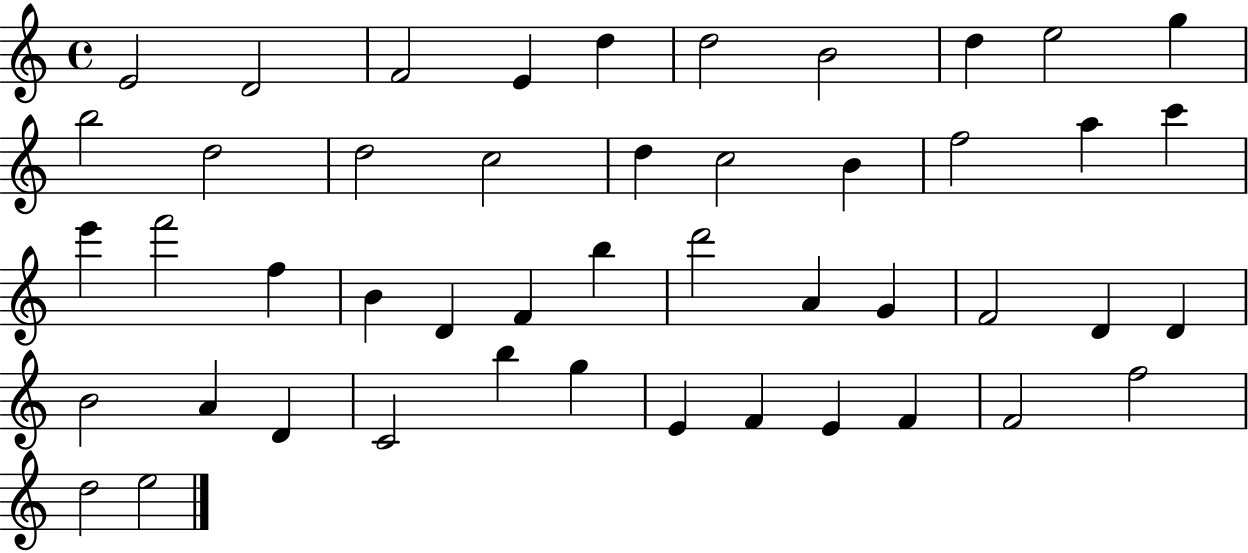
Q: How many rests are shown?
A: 0